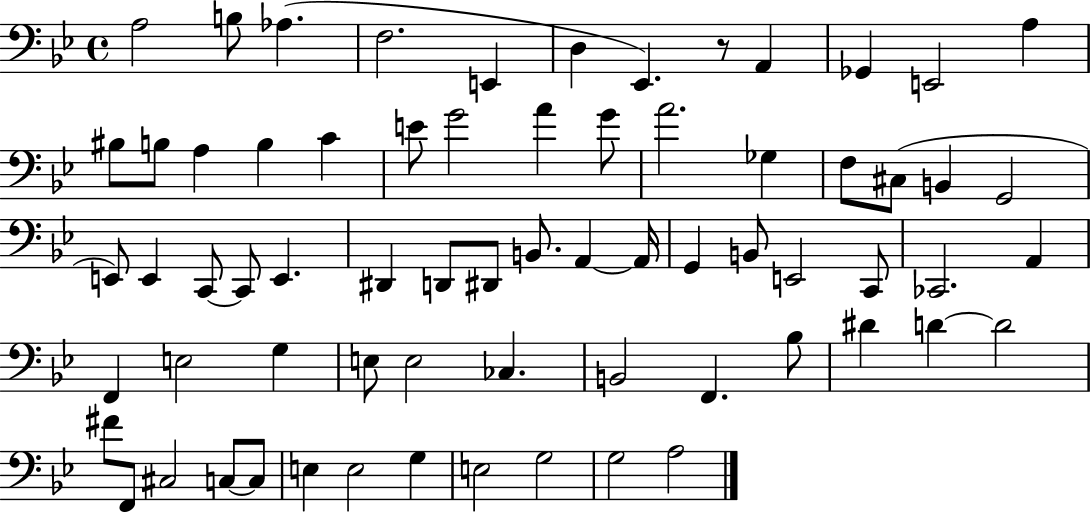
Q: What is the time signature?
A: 4/4